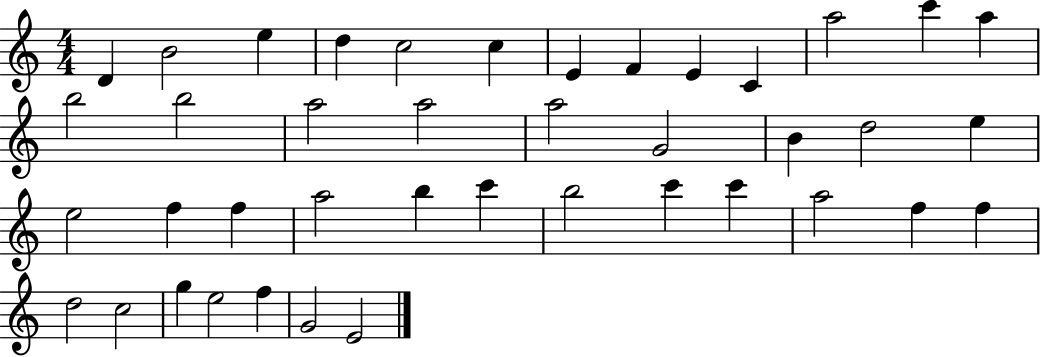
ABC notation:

X:1
T:
M:4/4
L:1/8
K:C
D2 B4 e2 | d2 c4 c2 | E2 F2 E2 C2 | a4 c'2 a2 |
b4 b4 | a4 a4 | a4 G4 | B2 d4 e2 |
e4 f2 f2 | a4 b2 c'2 | b4 c'2 c'2 | a4 f2 f2 |
d4 c4 | g2 e4 f2 | G4 E4 |]